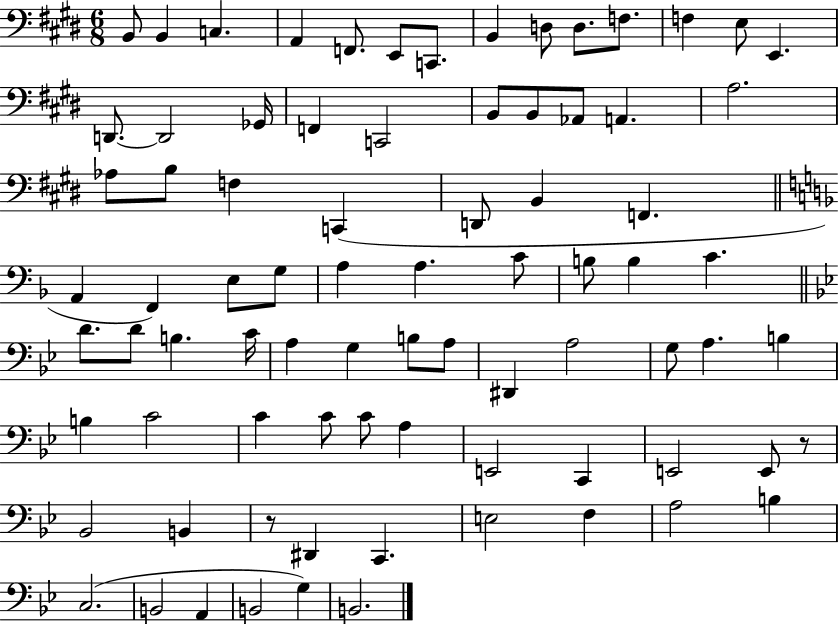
B2/e B2/q C3/q. A2/q F2/e. E2/e C2/e. B2/q D3/e D3/e. F3/e. F3/q E3/e E2/q. D2/e. D2/h Gb2/s F2/q C2/h B2/e B2/e Ab2/e A2/q. A3/h. Ab3/e B3/e F3/q C2/q D2/e B2/q F2/q. A2/q F2/q E3/e G3/e A3/q A3/q. C4/e B3/e B3/q C4/q. D4/e. D4/e B3/q. C4/s A3/q G3/q B3/e A3/e D#2/q A3/h G3/e A3/q. B3/q B3/q C4/h C4/q C4/e C4/e A3/q E2/h C2/q E2/h E2/e R/e Bb2/h B2/q R/e D#2/q C2/q. E3/h F3/q A3/h B3/q C3/h. B2/h A2/q B2/h G3/q B2/h.